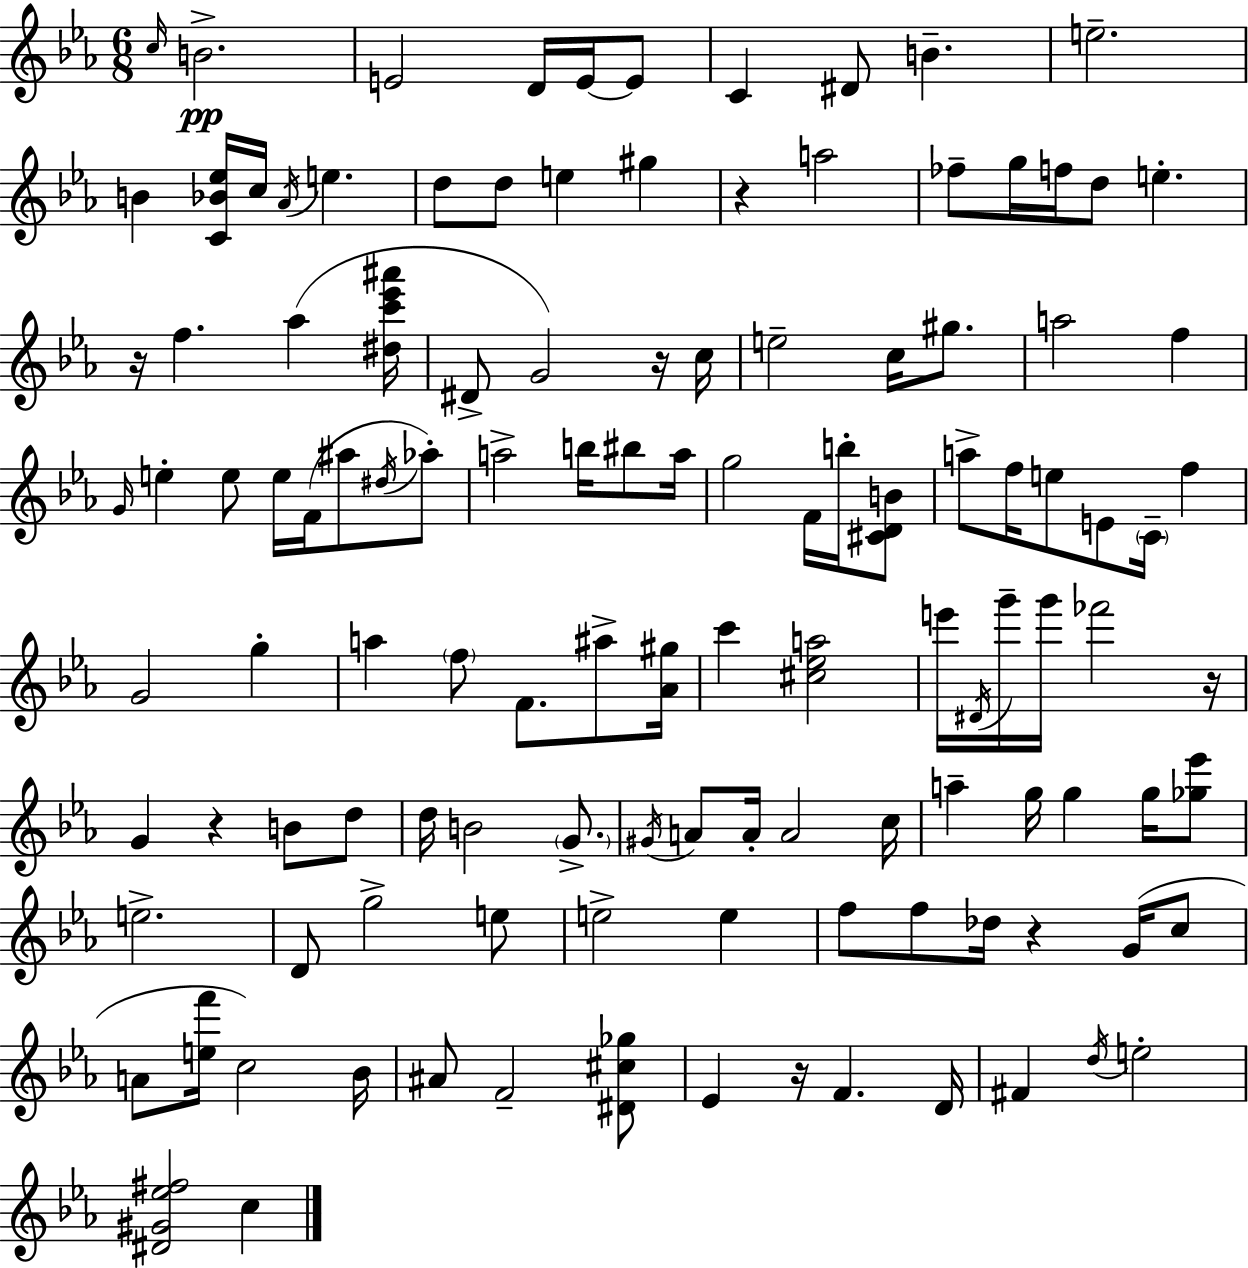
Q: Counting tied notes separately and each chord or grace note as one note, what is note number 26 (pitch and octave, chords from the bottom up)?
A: F5